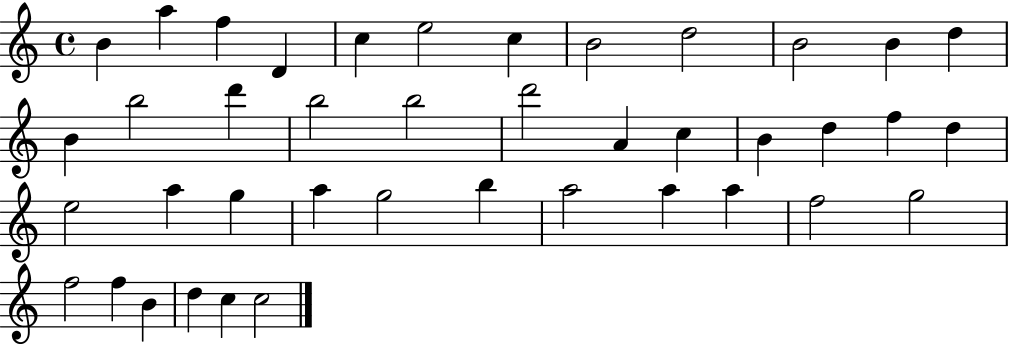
{
  \clef treble
  \time 4/4
  \defaultTimeSignature
  \key c \major
  b'4 a''4 f''4 d'4 | c''4 e''2 c''4 | b'2 d''2 | b'2 b'4 d''4 | \break b'4 b''2 d'''4 | b''2 b''2 | d'''2 a'4 c''4 | b'4 d''4 f''4 d''4 | \break e''2 a''4 g''4 | a''4 g''2 b''4 | a''2 a''4 a''4 | f''2 g''2 | \break f''2 f''4 b'4 | d''4 c''4 c''2 | \bar "|."
}